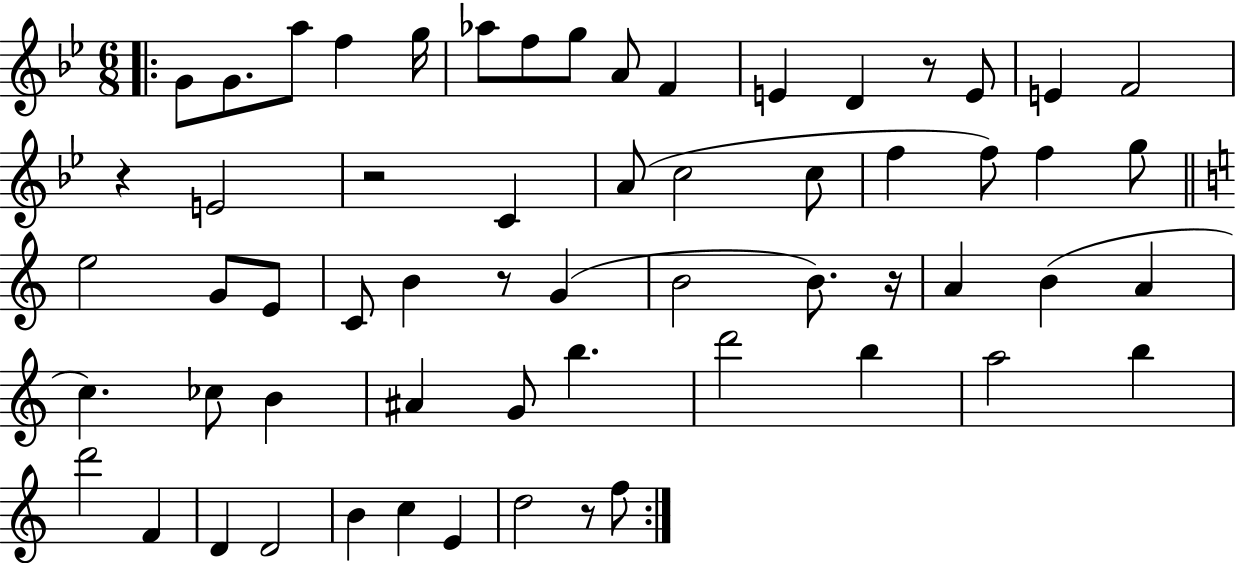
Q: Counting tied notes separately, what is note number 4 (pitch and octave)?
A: F5